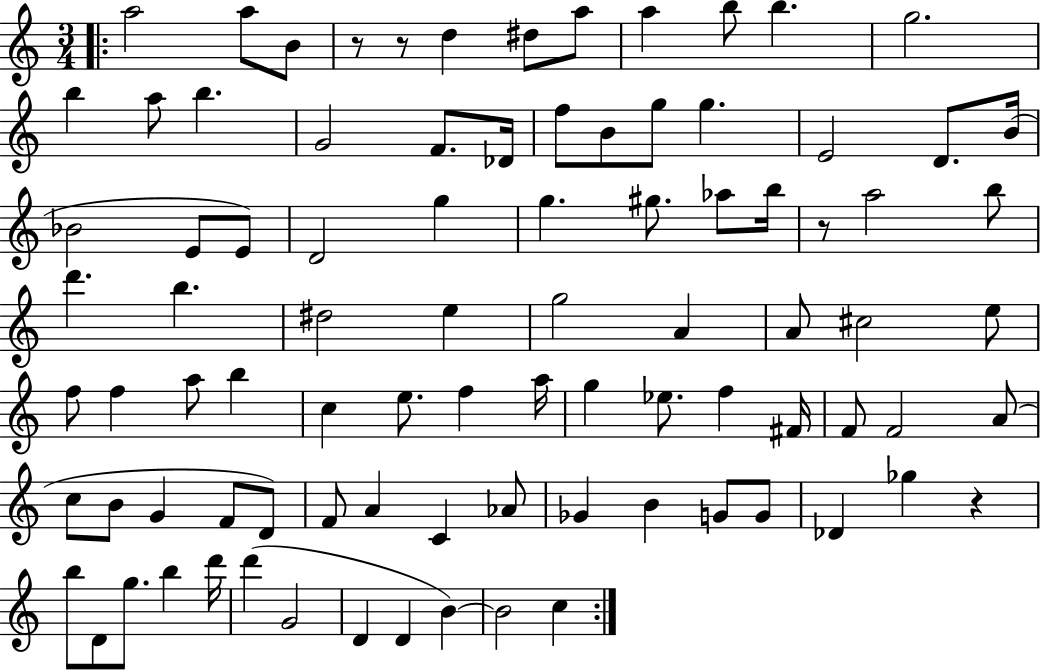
A5/h A5/e B4/e R/e R/e D5/q D#5/e A5/e A5/q B5/e B5/q. G5/h. B5/q A5/e B5/q. G4/h F4/e. Db4/s F5/e B4/e G5/e G5/q. E4/h D4/e. B4/s Bb4/h E4/e E4/e D4/h G5/q G5/q. G#5/e. Ab5/e B5/s R/e A5/h B5/e D6/q. B5/q. D#5/h E5/q G5/h A4/q A4/e C#5/h E5/e F5/e F5/q A5/e B5/q C5/q E5/e. F5/q A5/s G5/q Eb5/e. F5/q F#4/s F4/e F4/h A4/e C5/e B4/e G4/q F4/e D4/e F4/e A4/q C4/q Ab4/e Gb4/q B4/q G4/e G4/e Db4/q Gb5/q R/q B5/e D4/e G5/e. B5/q D6/s D6/q G4/h D4/q D4/q B4/q B4/h C5/q